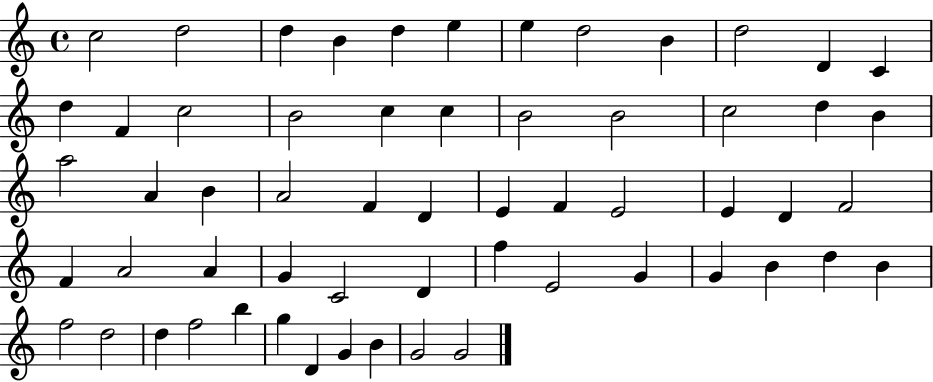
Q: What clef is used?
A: treble